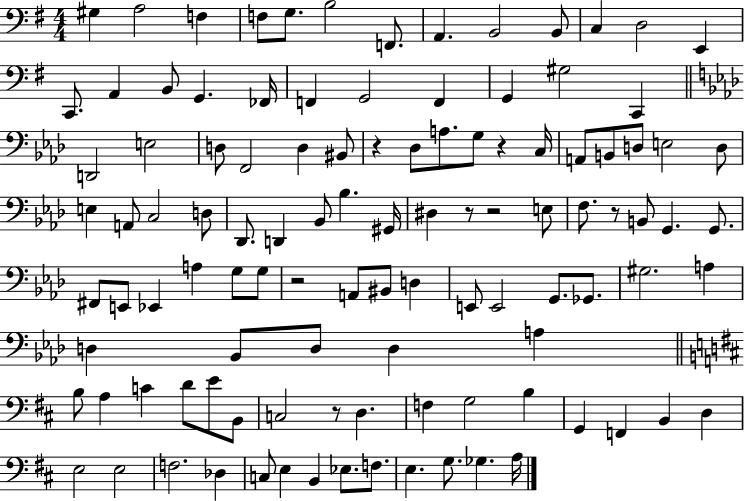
X:1
T:
M:4/4
L:1/8
K:G clef=bass
^G,2 A,4 =F,2 | =F, G,3/2 B,4 =F,,3/2 | A,,3 B,,4 B,, | C,2 D,4 E,,2 |
C,,3/2 A,,2 B,, G,,3 _F,,/2 | =F,,2 G,,4 =F,,2 | G,,2 ^G,4 C,,2 ||
K:Fm clef=bass
=D,,4 =E,4 | =D, F,,4 =D,2 ^B,, | z2 D, =A,3/2 G, z2 C,/2 | =A,, =B,, =D, =E,4 =D, |
=E,2 =A,, C,4 =D, | D,,3/2 =D,,2 B,, B,3 ^G,,/2 | ^D,2 z z4 =E, | F,3/2 z =B,, G,,3 G,,3/2 |
^F,, =E,, _E,,2 =A,2 G, G, | z4 =A,, ^B,, =D,2 | =E,, =E,,4 G,,3/2 _G,,3/2 | ^G,6 =A,2 |
=D,2 B,, =D, =D,2 =A,2 ||
K:Bm clef=bass
B, A,2 =C2 D E B,, | =C,4 z D,3 | =F,2 G,4 B,2 | G,,2 =F,,2 B,,2 D,2 |
E,4 E,4 | =F,6 _D,2 | =C, E,2 B,,2 _E,3/2 =F,3/2 | E,3 G,3/2 _G,3 A,/2 |]